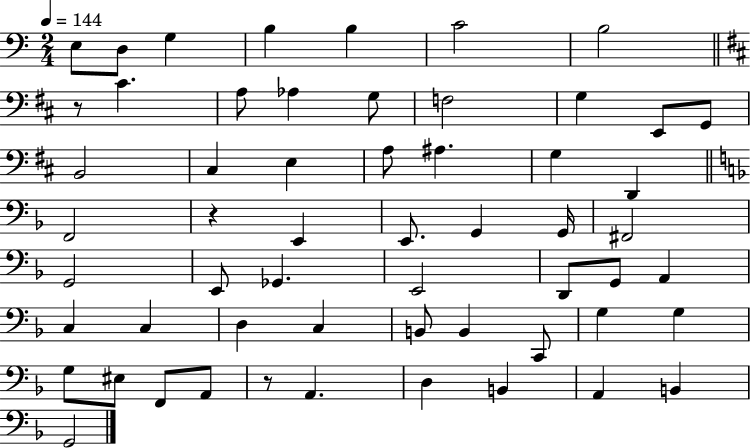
X:1
T:
M:2/4
L:1/8
Q:1/4=144
K:C clef=bass
E, D, G,2 | B,2 B,2 | C4 | B,4 ||
K:D clef=bass
z C3 | A, _A,2 G, | =F,4 | G,2 E,, G,, |
B,,4 | C,2 E,2 | A, ^A,3 | G,2 D,,2 ||
K:F clef=bass
F,,4 | z2 E,,2 | E,,3/2 G,,2 G,,/2 | ^F,,4 |
G,,4 | E,, _G,,3 | E,,4 | D,, G,, A,,2 |
C,2 C,2 | D,2 C,2 | =B,, =B,,2 C,, | G,2 G,2 |
G, ^E, F,, A,, | z A,,3 | D,2 =B,,2 | A,,2 =B,,2 |
G,,4 |]